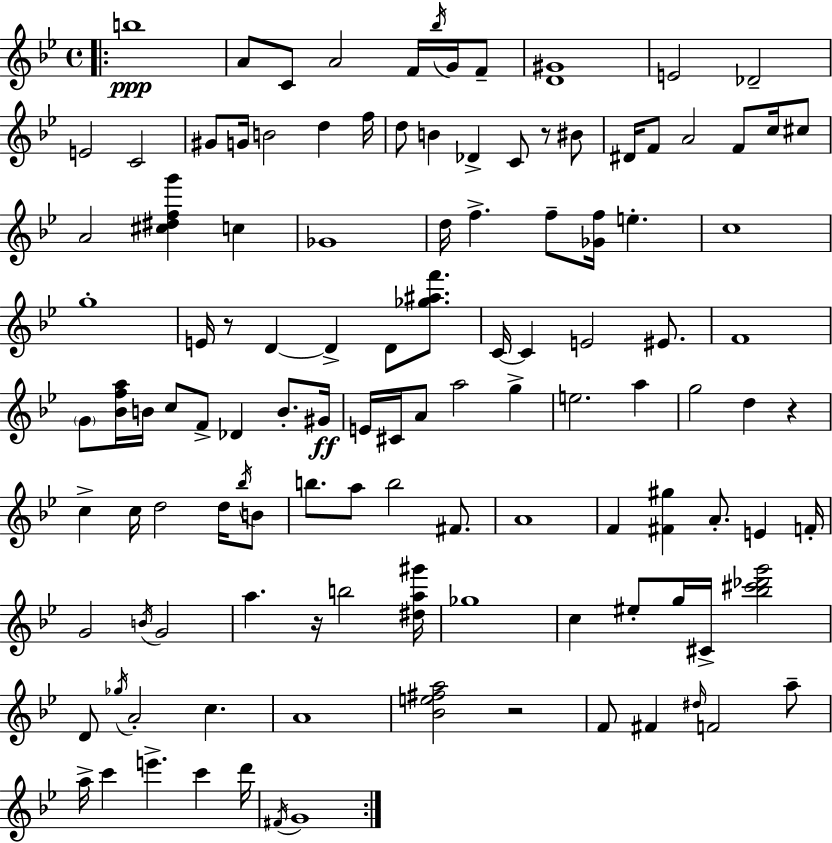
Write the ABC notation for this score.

X:1
T:
M:C
L:1/8
K:Gm
|: !ppp!=b8 | A C A4 F/2 {/b/2} G/2 !tenuto!F | [D^G]8 | =E4 !tenuto!_D4 |
=E4 C4 | ^G =G/2 =B4 d2 f/2 | d =B2 !accent!_D2 C z ^B | ^D/2 F A4 F c/2 ^c |
A4 [^c^dfg']2 =c2 | _G8 | d/2 !accent!f3 !tenuto!f [_Gf]/2 .=e3 | c8 |
.g8 | =E/2 z D2- !accent!D2 D [_g^af']3/2 | C/2- C2 =E4 ^E3/2 | F8 |
G [Bfa]/2 =B/2 c !accent!F _D2 .=B3/2 !ff!^G/2 | =E/2 ^C/2 A a4 !accent!g2 | =e6 a2 | g4 d2 z2 |
!accent!c2 c/2 d4 d/2 {/b/2} =B | =b3/2 a =b4 ^F3/2 | A8 | F2 [^F^g]2 .A3/2 =E2 .=F/2 |
G4 {/=B/2} G4 | a3 z/2 =b4 [^da^g']/2 | _g8 | c2 .^e g/2 !accent!^C/2 [b^c'_d'g']4 |
D {/_g/2} .A4 c3 | A8 | [B=e^fa]4 z4 | F ^F2 {^d/2} =F4 !tenuto!a |
!accent!a/2 c'2 !accent!=e'3 c'2 d'/2 | {/^F/2} G8 :|